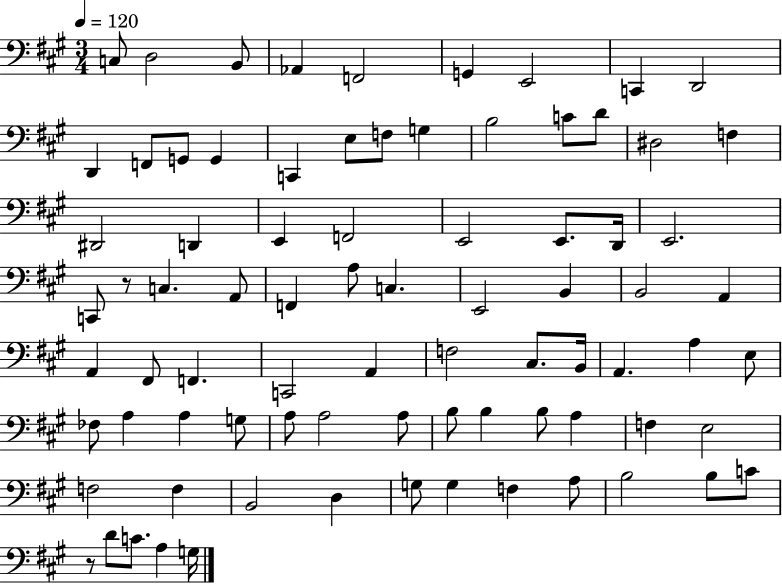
{
  \clef bass
  \numericTimeSignature
  \time 3/4
  \key a \major
  \tempo 4 = 120
  c8 d2 b,8 | aes,4 f,2 | g,4 e,2 | c,4 d,2 | \break d,4 f,8 g,8 g,4 | c,4 e8 f8 g4 | b2 c'8 d'8 | dis2 f4 | \break dis,2 d,4 | e,4 f,2 | e,2 e,8. d,16 | e,2. | \break c,8 r8 c4. a,8 | f,4 a8 c4. | e,2 b,4 | b,2 a,4 | \break a,4 fis,8 f,4. | c,2 a,4 | f2 cis8. b,16 | a,4. a4 e8 | \break fes8 a4 a4 g8 | a8 a2 a8 | b8 b4 b8 a4 | f4 e2 | \break f2 f4 | b,2 d4 | g8 g4 f4 a8 | b2 b8 c'8 | \break r8 d'8 c'8. a4 g16 | \bar "|."
}